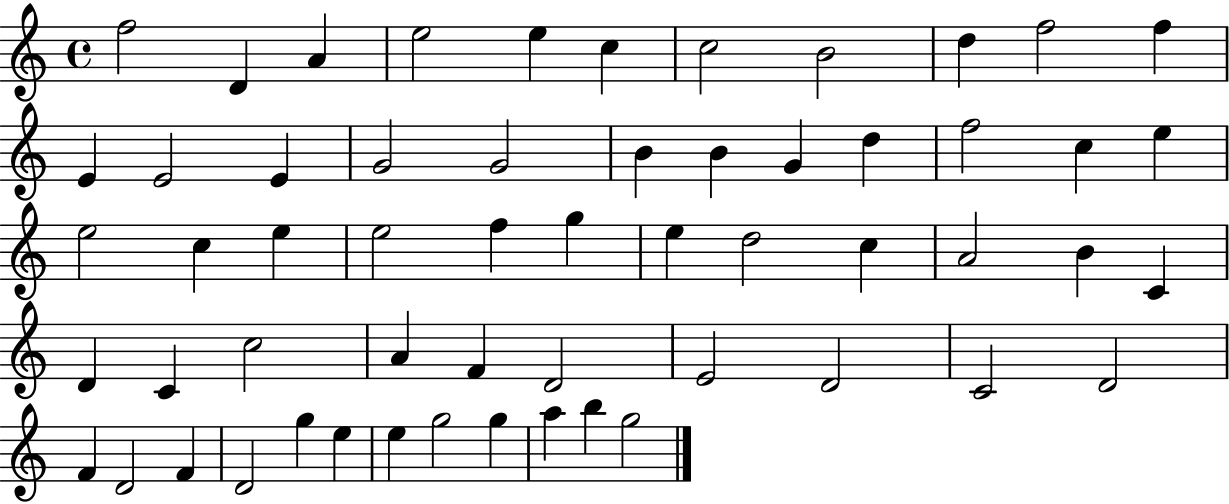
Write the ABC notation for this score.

X:1
T:
M:C
L:1/8
K:C
f4 D2 A2 | e4 e2 c2 | c4 B4 | d2 f4 f2 |
E2 E4 E2 | G4 G4 | B2 B2 G2 d2 | f4 c2 e2 |
e4 c2 e2 | e4 f2 g2 | e2 d4 c2 | A4 B2 C2 |
D2 C2 c4 | A2 F2 D4 | E4 D4 | C4 D4 |
F2 D4 F2 | D4 g2 e2 | e2 g4 g2 | a2 b2 g4 |]